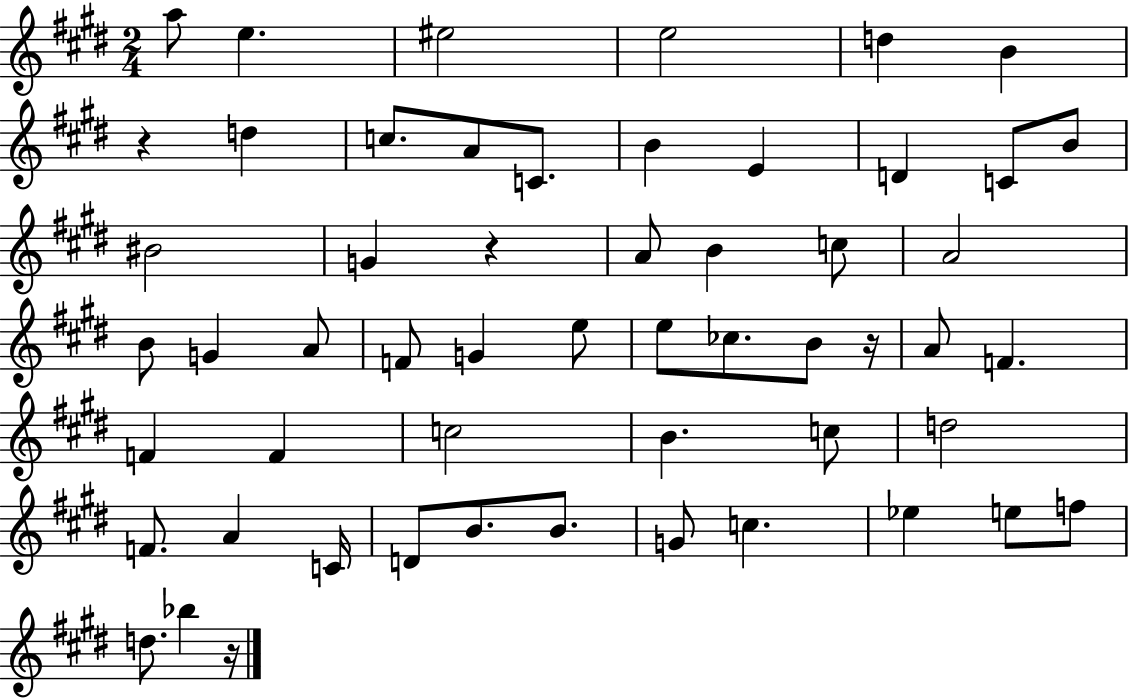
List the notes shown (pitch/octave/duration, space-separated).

A5/e E5/q. E#5/h E5/h D5/q B4/q R/q D5/q C5/e. A4/e C4/e. B4/q E4/q D4/q C4/e B4/e B#4/h G4/q R/q A4/e B4/q C5/e A4/h B4/e G4/q A4/e F4/e G4/q E5/e E5/e Cb5/e. B4/e R/s A4/e F4/q. F4/q F4/q C5/h B4/q. C5/e D5/h F4/e. A4/q C4/s D4/e B4/e. B4/e. G4/e C5/q. Eb5/q E5/e F5/e D5/e. Bb5/q R/s